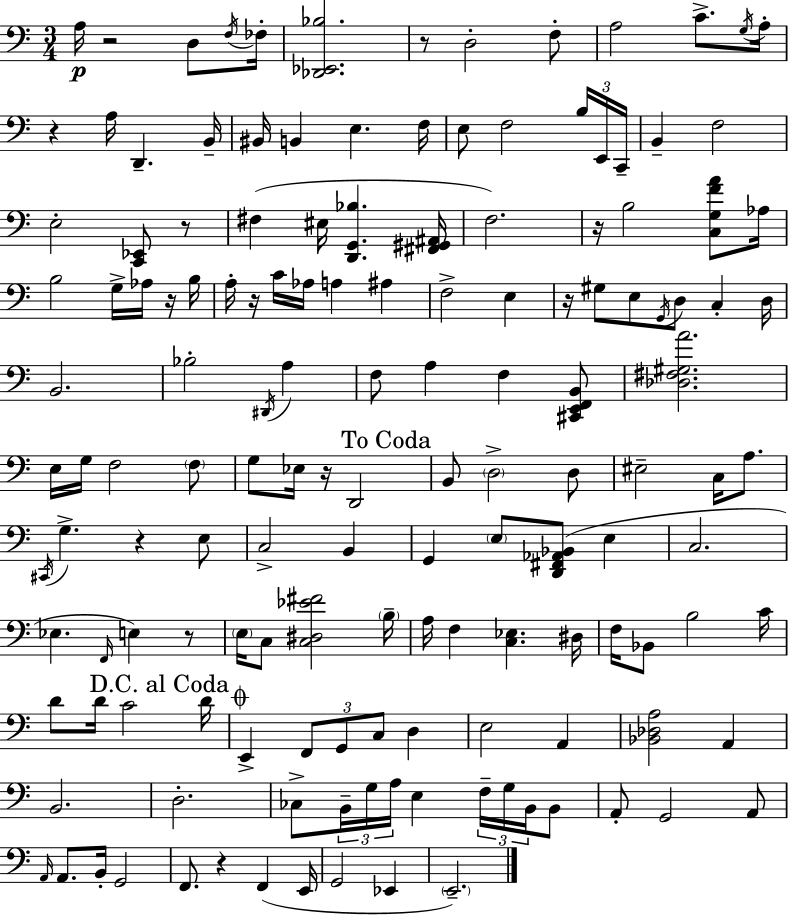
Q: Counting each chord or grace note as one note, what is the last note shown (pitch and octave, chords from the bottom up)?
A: E2